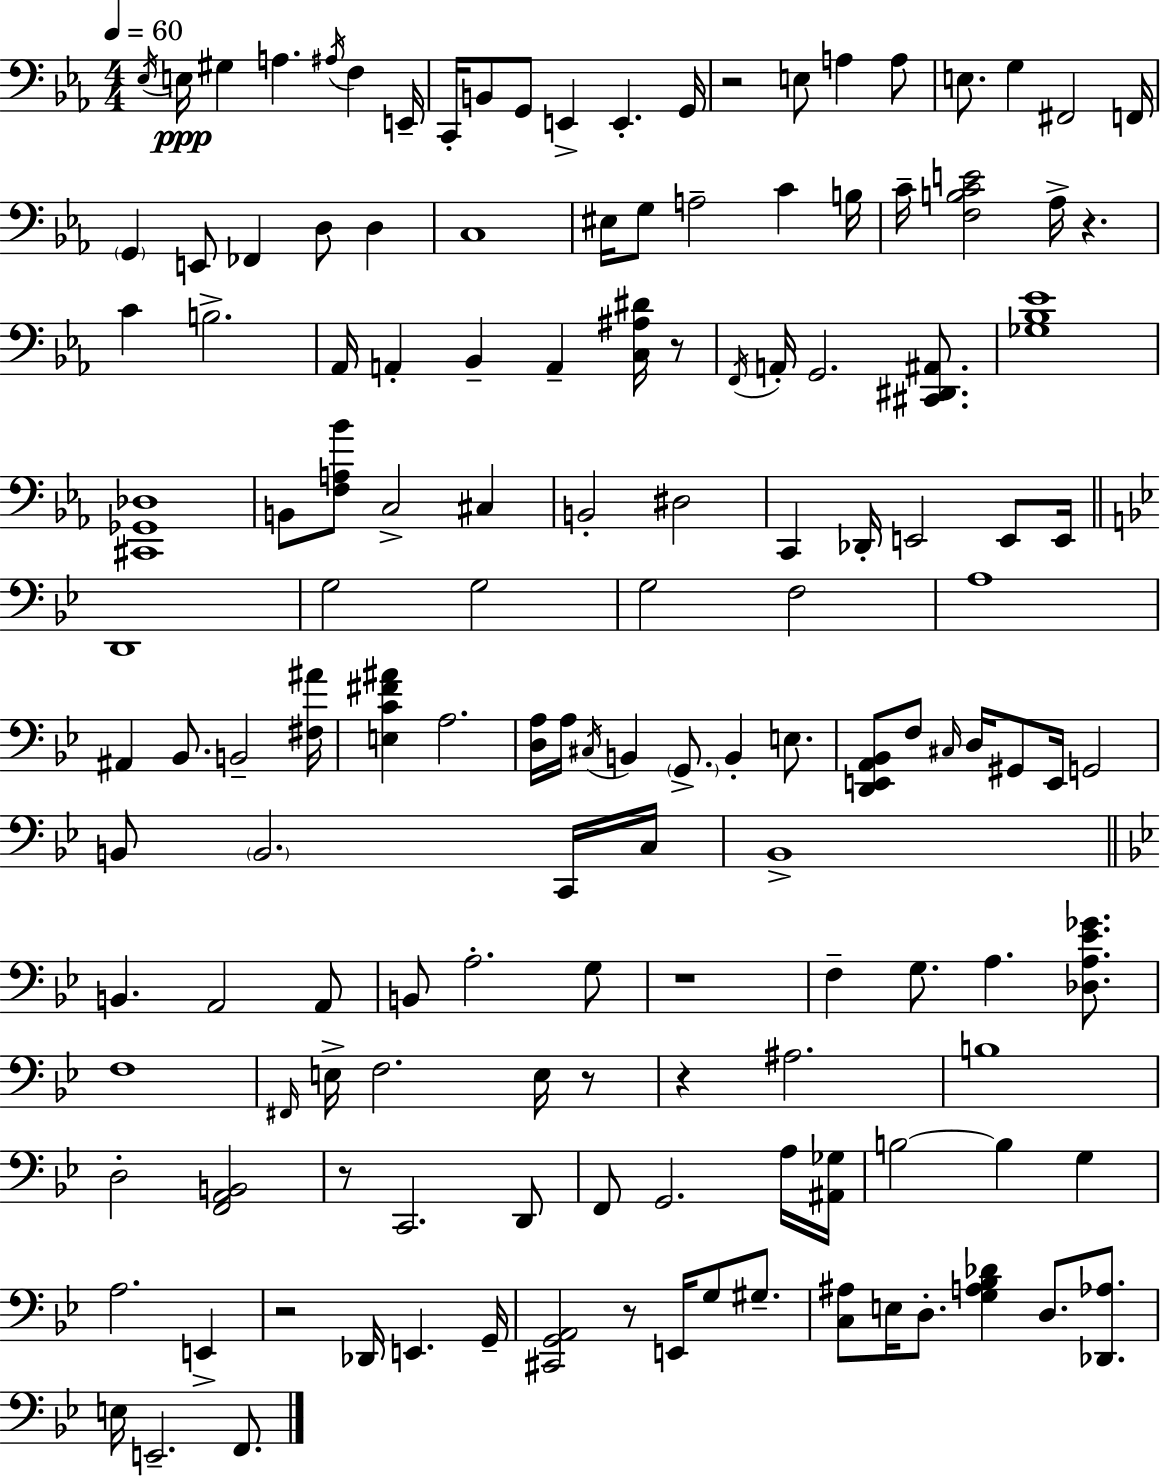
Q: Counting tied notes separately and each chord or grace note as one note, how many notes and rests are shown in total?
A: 144